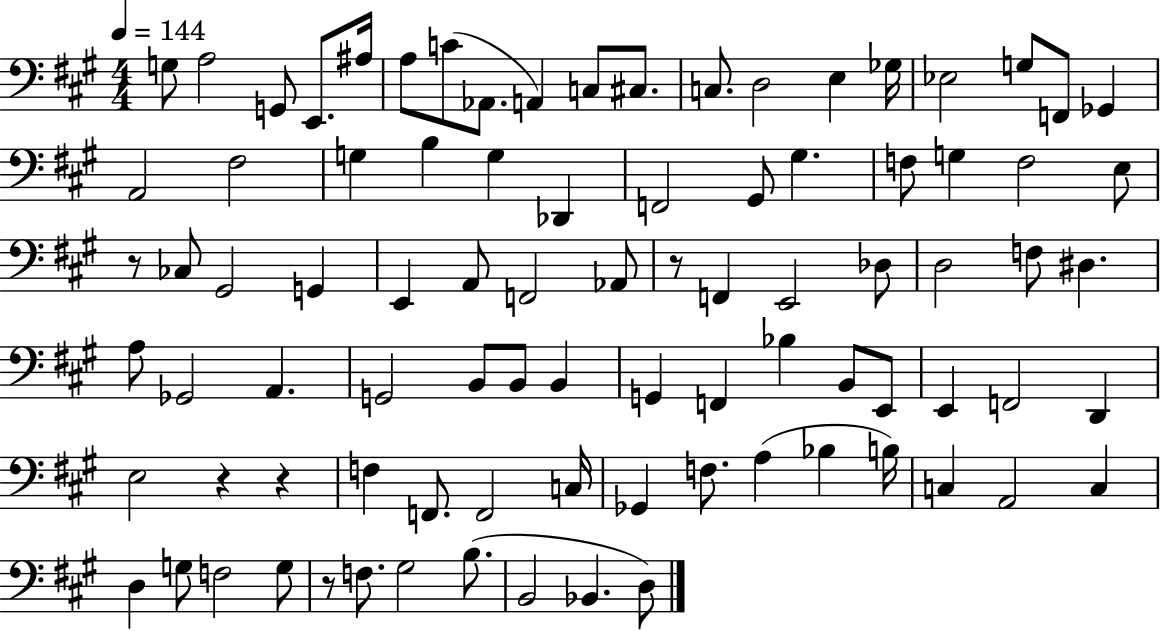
G3/e A3/h G2/e E2/e. A#3/s A3/e C4/e Ab2/e. A2/q C3/e C#3/e. C3/e. D3/h E3/q Gb3/s Eb3/h G3/e F2/e Gb2/q A2/h F#3/h G3/q B3/q G3/q Db2/q F2/h G#2/e G#3/q. F3/e G3/q F3/h E3/e R/e Cb3/e G#2/h G2/q E2/q A2/e F2/h Ab2/e R/e F2/q E2/h Db3/e D3/h F3/e D#3/q. A3/e Gb2/h A2/q. G2/h B2/e B2/e B2/q G2/q F2/q Bb3/q B2/e E2/e E2/q F2/h D2/q E3/h R/q R/q F3/q F2/e. F2/h C3/s Gb2/q F3/e. A3/q Bb3/q B3/s C3/q A2/h C3/q D3/q G3/e F3/h G3/e R/e F3/e. G#3/h B3/e. B2/h Bb2/q. D3/e